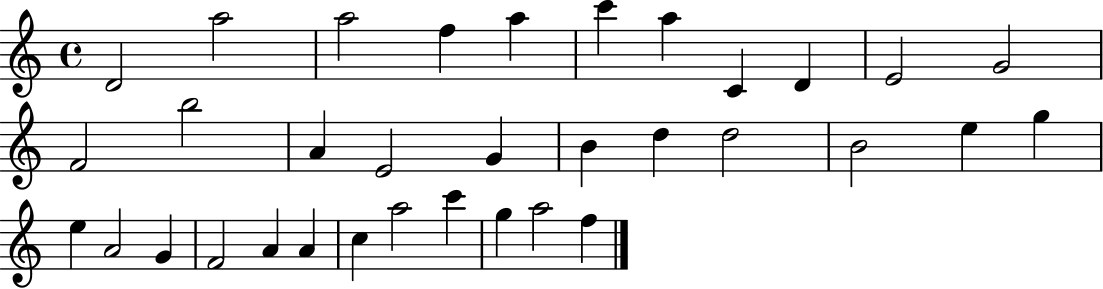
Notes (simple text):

D4/h A5/h A5/h F5/q A5/q C6/q A5/q C4/q D4/q E4/h G4/h F4/h B5/h A4/q E4/h G4/q B4/q D5/q D5/h B4/h E5/q G5/q E5/q A4/h G4/q F4/h A4/q A4/q C5/q A5/h C6/q G5/q A5/h F5/q